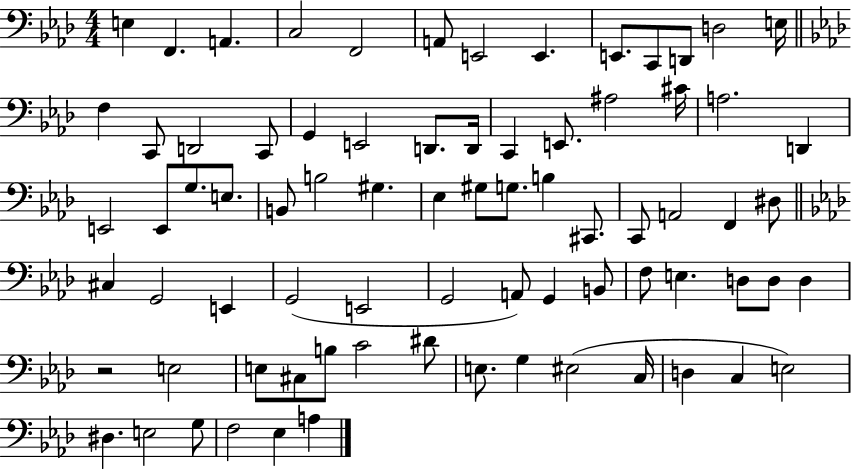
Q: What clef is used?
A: bass